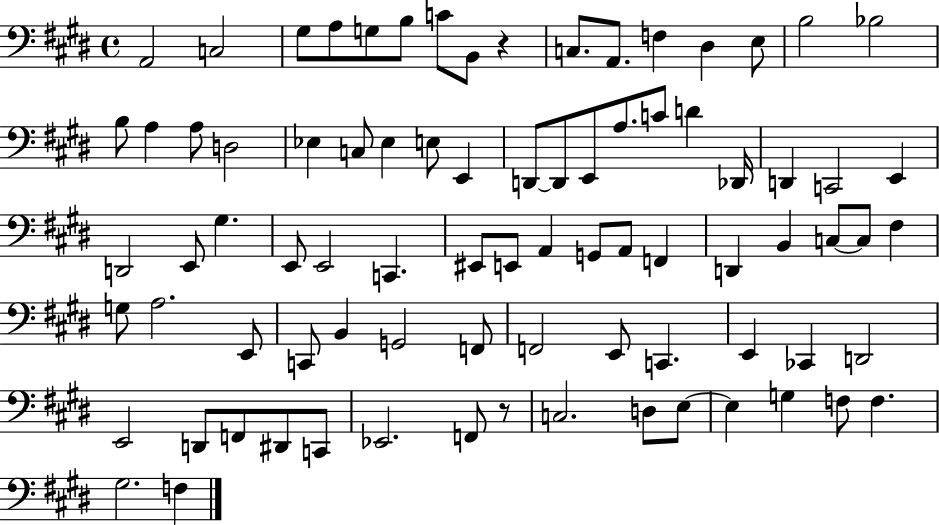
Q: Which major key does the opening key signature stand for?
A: E major